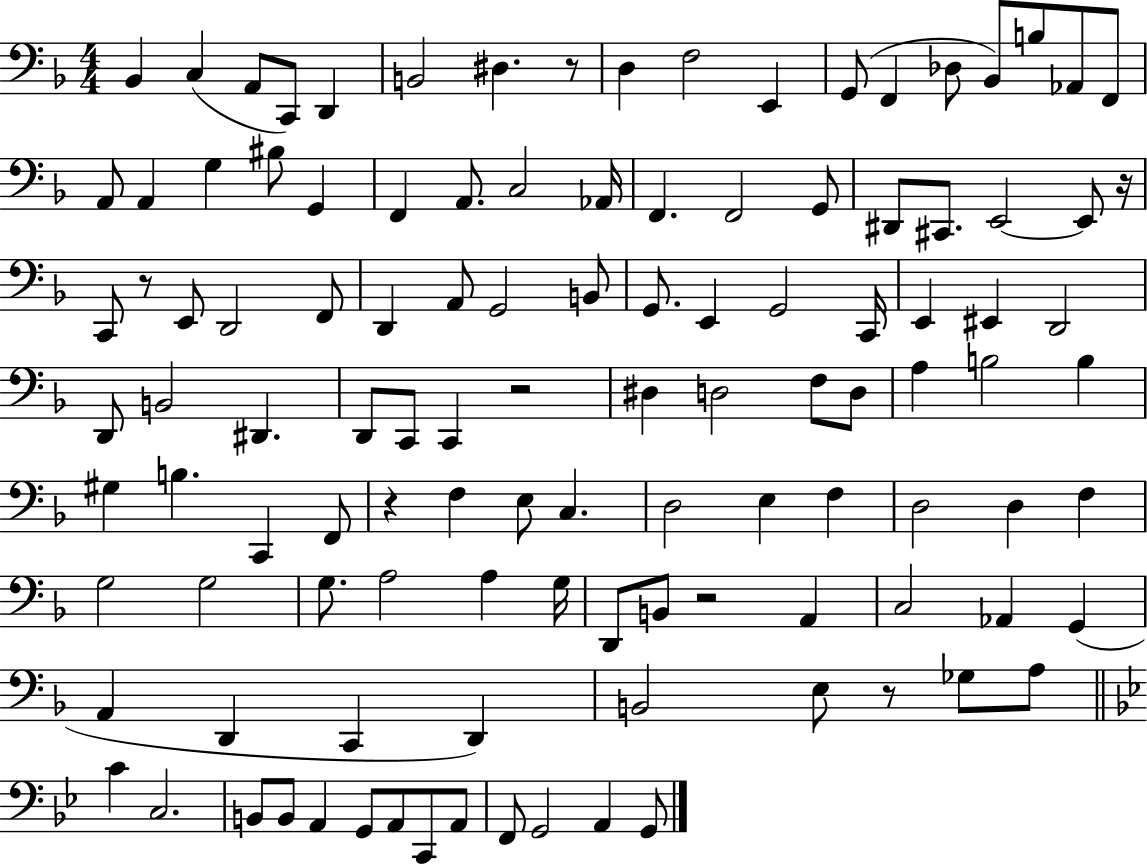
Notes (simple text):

Bb2/q C3/q A2/e C2/e D2/q B2/h D#3/q. R/e D3/q F3/h E2/q G2/e F2/q Db3/e Bb2/e B3/e Ab2/e F2/e A2/e A2/q G3/q B#3/e G2/q F2/q A2/e. C3/h Ab2/s F2/q. F2/h G2/e D#2/e C#2/e. E2/h E2/e R/s C2/e R/e E2/e D2/h F2/e D2/q A2/e G2/h B2/e G2/e. E2/q G2/h C2/s E2/q E#2/q D2/h D2/e B2/h D#2/q. D2/e C2/e C2/q R/h D#3/q D3/h F3/e D3/e A3/q B3/h B3/q G#3/q B3/q. C2/q F2/e R/q F3/q E3/e C3/q. D3/h E3/q F3/q D3/h D3/q F3/q G3/h G3/h G3/e. A3/h A3/q G3/s D2/e B2/e R/h A2/q C3/h Ab2/q G2/q A2/q D2/q C2/q D2/q B2/h E3/e R/e Gb3/e A3/e C4/q C3/h. B2/e B2/e A2/q G2/e A2/e C2/e A2/e F2/e G2/h A2/q G2/e